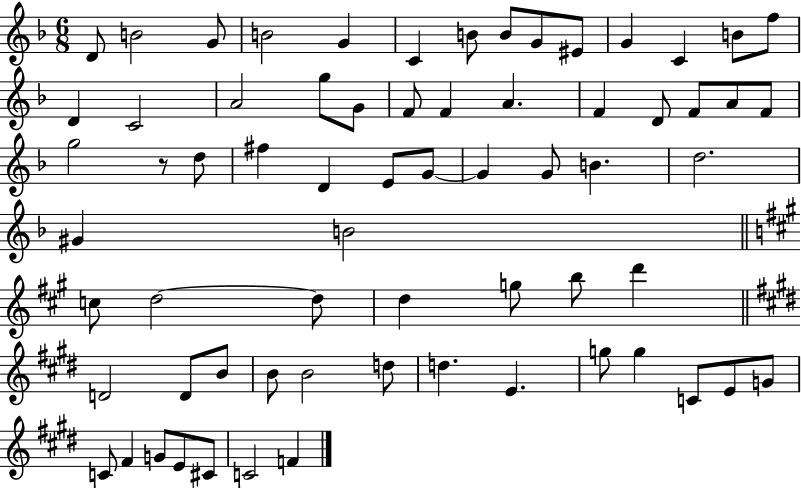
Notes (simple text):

D4/e B4/h G4/e B4/h G4/q C4/q B4/e B4/e G4/e E#4/e G4/q C4/q B4/e F5/e D4/q C4/h A4/h G5/e G4/e F4/e F4/q A4/q. F4/q D4/e F4/e A4/e F4/e G5/h R/e D5/e F#5/q D4/q E4/e G4/e G4/q G4/e B4/q. D5/h. G#4/q B4/h C5/e D5/h D5/e D5/q G5/e B5/e D6/q D4/h D4/e B4/e B4/e B4/h D5/e D5/q. E4/q. G5/e G5/q C4/e E4/e G4/e C4/e F#4/q G4/e E4/e C#4/e C4/h F4/q